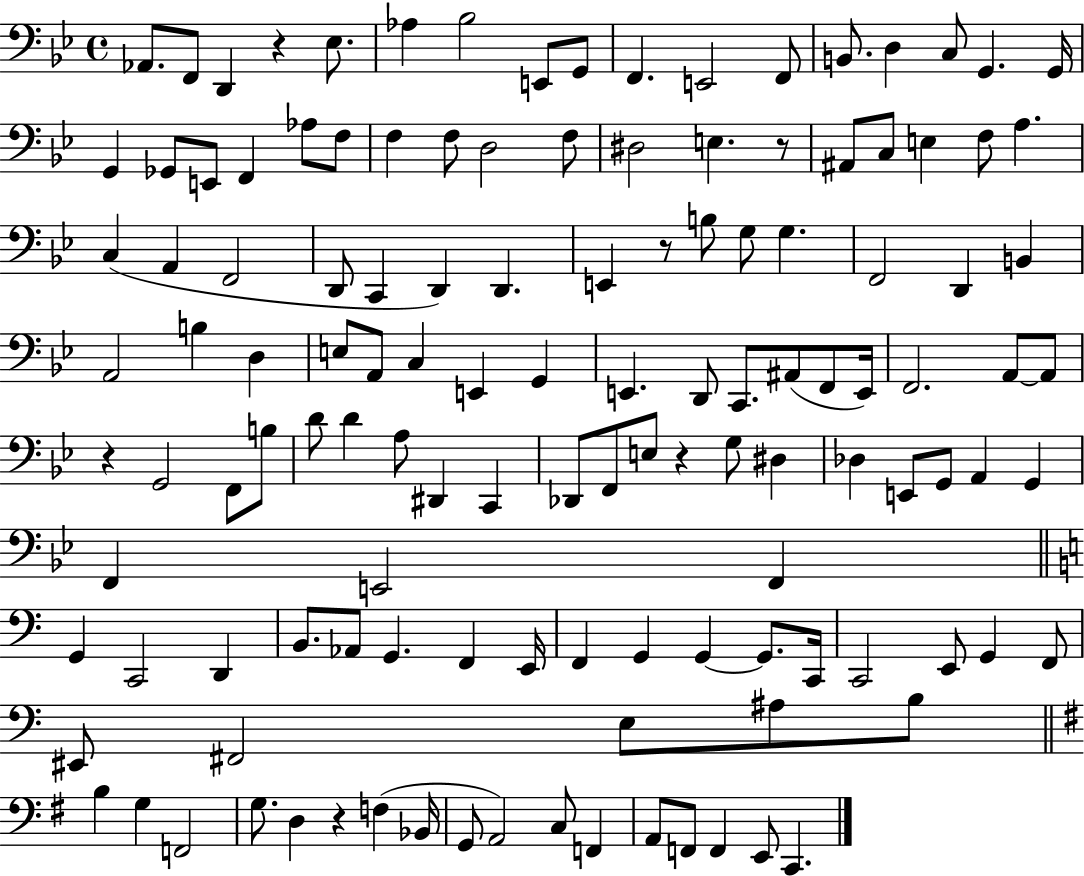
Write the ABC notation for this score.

X:1
T:
M:C
L:1/8
K:Bb clef=bass
_A,,3/2 F,, D,,2 z2 E,3/2 | _A,2 B,4 =E,, G,, | F,,3 =E,,4 F,, | =B,,3/2 D,2 C, G,,3 G,,/2 |
G,,2 _G,, =E,, F,,2 _A, F, | F,2 F, D,4 F, | ^D,4 =E,3 z | ^A,, C, =E,2 F, =A,3 |
(C,2 A,,2 F,,4 | D,, C,,2 D,,2) D,,3 | =E,,2 z =B, G, G,3 | F,,4 D,,2 =B,,2 |
A,,4 =B,2 D,2 | =E, A,, C,2 =E,,2 G,,2 | =E,,3 D,, C,,3/2 (^A,, F,, =E,,/2) | F,,6 A,,- A,, |
z2 G,,4 F,, =B, | D D2 A, ^D,,2 C,,2 | _D,, F,, =E, z2 G, ^D,2 | _D,2 =E,, G,, A,,2 G,,2 |
F,,2 =E,,4 F,,2 ||
K:Am clef=bass
G,,2 C,,4 D,,2 | B,,3/2 _A,, G,,3 F,,2 E,,/2 | F,,2 G,,2 G,,2- G,,3/2 C,,/2 | C,,4 E,, G,,2 F,, |
^E,, ^F,,4 =E, ^A, B, ||
K:Em clef=bass
B,2 G,2 =F,,4 | G,3/2 D,2 z2 (=F,2 _B,,/2 | G,, A,,4) C, =F,,2 | A,, =F,, =F,,2 E,, C,,3 |]